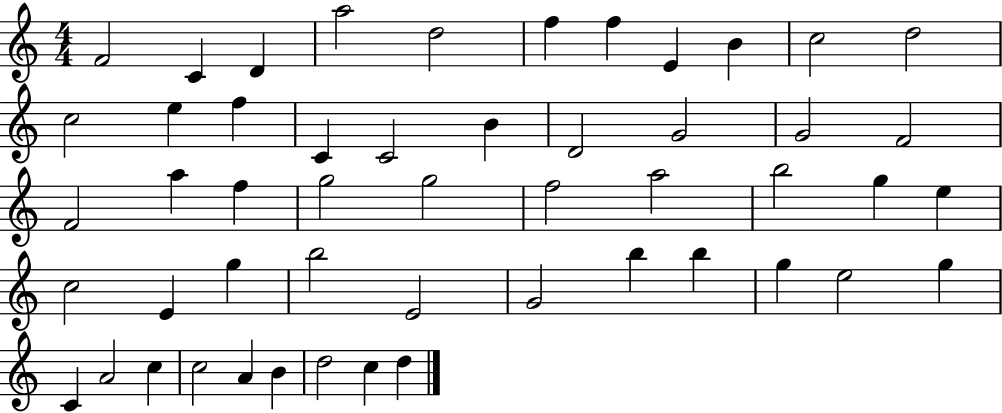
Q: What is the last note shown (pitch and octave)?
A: D5